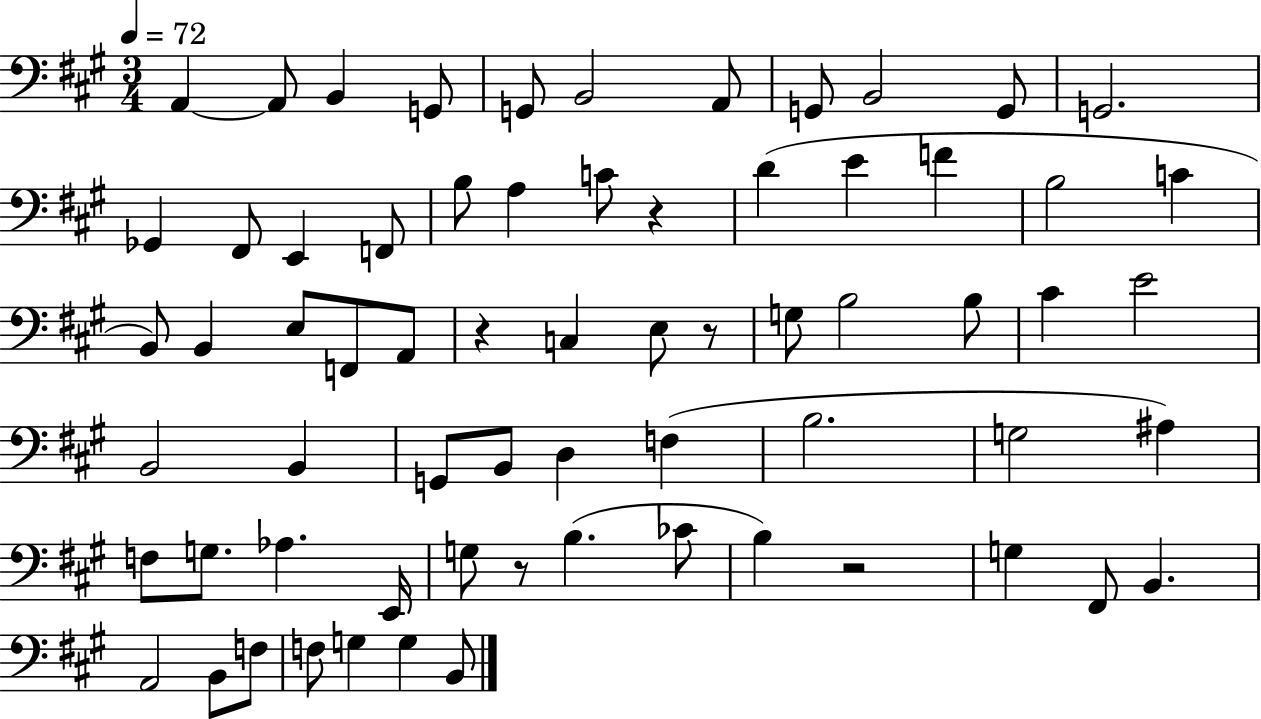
{
  \clef bass
  \numericTimeSignature
  \time 3/4
  \key a \major
  \tempo 4 = 72
  a,4~ a,8 b,4 g,8 | g,8 b,2 a,8 | g,8 b,2 g,8 | g,2. | \break ges,4 fis,8 e,4 f,8 | b8 a4 c'8 r4 | d'4( e'4 f'4 | b2 c'4 | \break b,8) b,4 e8 f,8 a,8 | r4 c4 e8 r8 | g8 b2 b8 | cis'4 e'2 | \break b,2 b,4 | g,8 b,8 d4 f4( | b2. | g2 ais4) | \break f8 g8. aes4. e,16 | g8 r8 b4.( ces'8 | b4) r2 | g4 fis,8 b,4. | \break a,2 b,8 f8 | f8 g4 g4 b,8 | \bar "|."
}